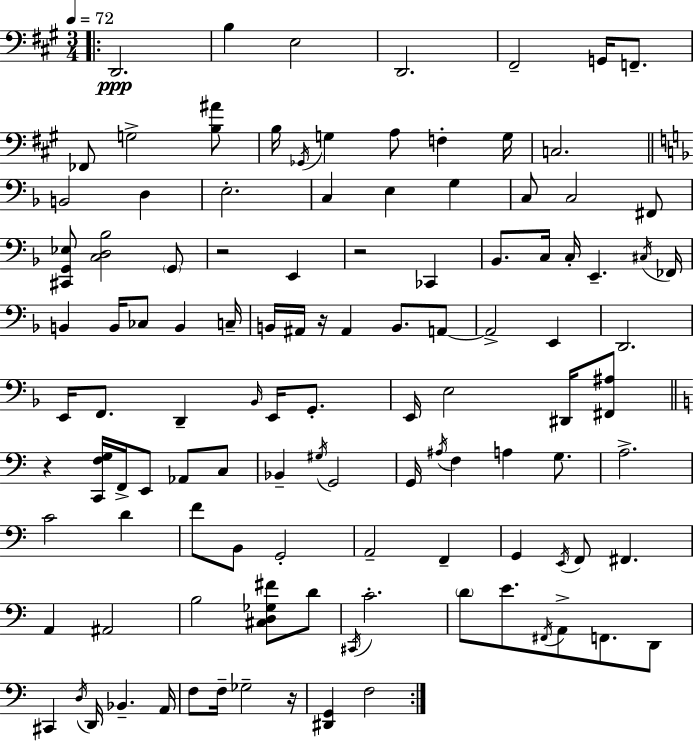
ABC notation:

X:1
T:
M:3/4
L:1/8
Q:1/4=72
K:A clef=bass
|: !ppp!D,,6 | B,2 E,4 | D,,6 | !tenuto!F,,4 =G,,/2 !tenuto!=F,,3/2 |
_F,, !accent!=G,4 [B,^A] | B,/2 {/_G,,/2} =G,2 A, .=F,2 =G,/2 | =C,6 ||
K:F clef=bass
=B,,4 D,2 | .E,6 | C,2 E,2 G,2 | C, C,4 ^F,, |
[^C,,G,,_E,] [=C,D,B,]4 G,, | z4 E,,2 | z4 _C,,2 | B,,3/2 C,/2 .C,/2 !tenuto!E,,3 {/^C,/2} _F,,/2 |
=B,,2 =B,,/2 _C, =B,,2 !tenuto!=C,/2 | =B,,/2 ^A,,/2 z/2 ^A,,2 =B,,3/2 =A,,- | !accent!A,,4 E,,2 | D,,6 |
E,,/2 F,,3/2 !tenuto!D,,2 {B,,/2} E,,/2 .G,,3/2 | E,,/2 E,4 ^D,,/2 [^F,,^A,] ||
K:C clef=bass
z2 [C,,F,G,]/2 !accent!F,,/2 E,, _A,, C, | !tenuto!_B,,2 {/^G,/2} =G,,4 | G,,/2 {/^A,/2} F,2 =A,2 G,3/2 | !accent!A,6 |
C4 D2 | F B,, .G,,4 | !tenuto!A,,4 !tenuto!F,,2 | G,,2 {/E,,/2} F,, ^F,,3 |
A,,2 ^A,,4 | B,4 [^C,D,_G,^F] D | {/^C,,/2} .=C6 | D E3/2 {/^F,,/2} !accent!A,, =F,,3/2 D,, |
^C,,2 {/D,/2} D,,/2 !tenuto!_B,,3 A,,/2 | F, !tenuto!F,/2 !tenuto!_G,4 z/2 | [^D,,G,,]2 F,4 :|